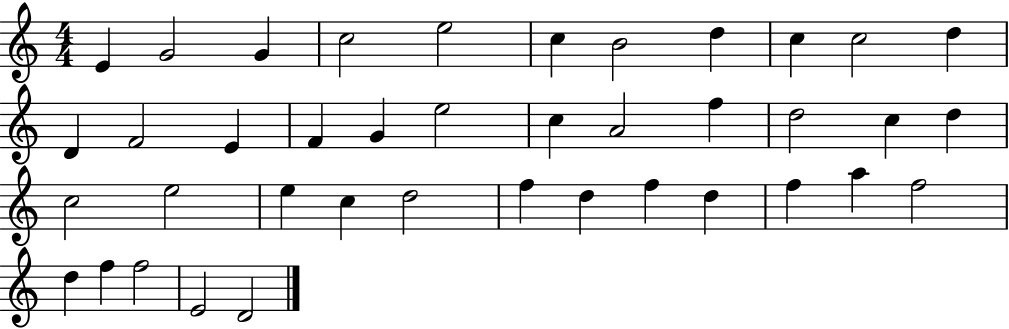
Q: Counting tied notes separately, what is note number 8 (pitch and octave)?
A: D5